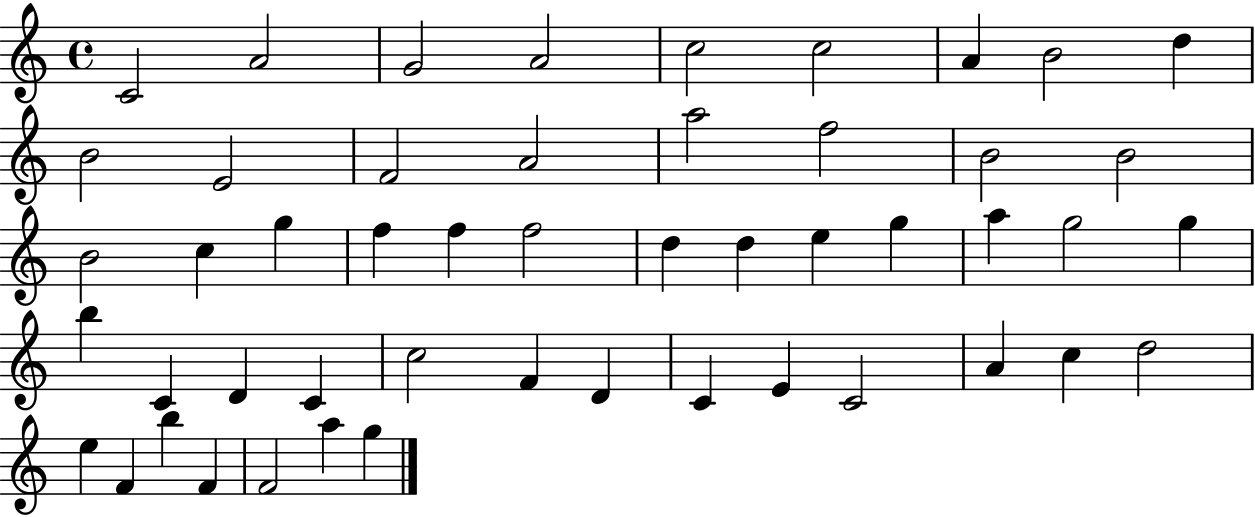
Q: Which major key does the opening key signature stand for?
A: C major